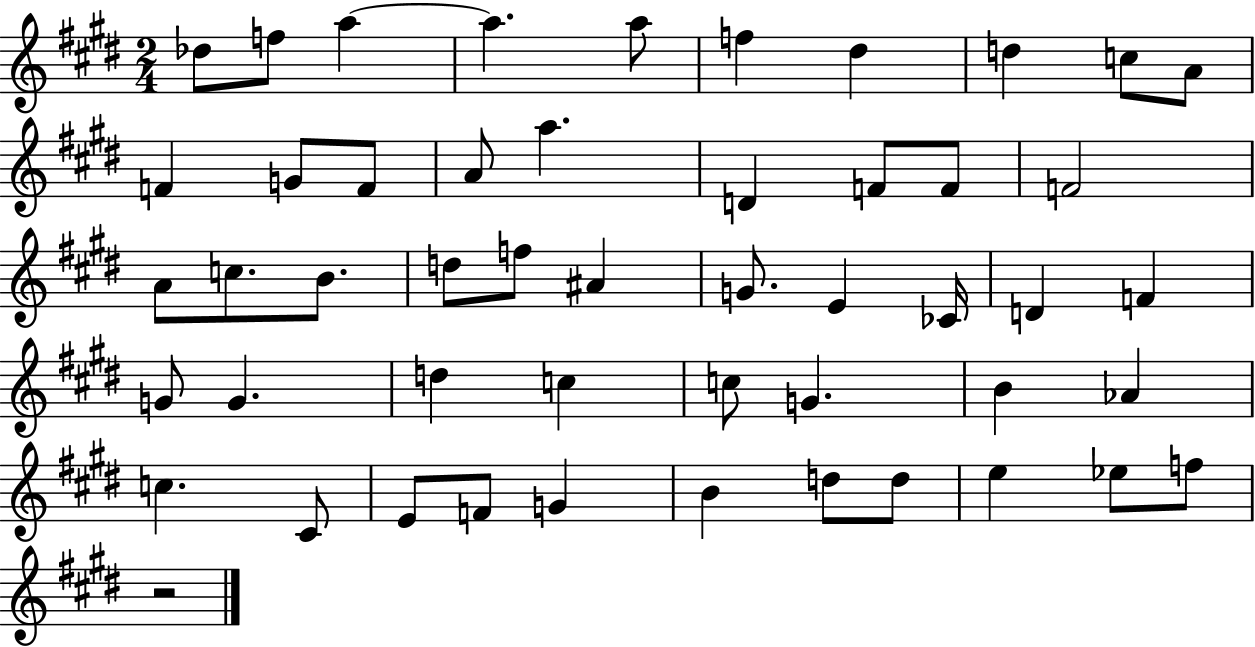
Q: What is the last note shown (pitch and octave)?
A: F5